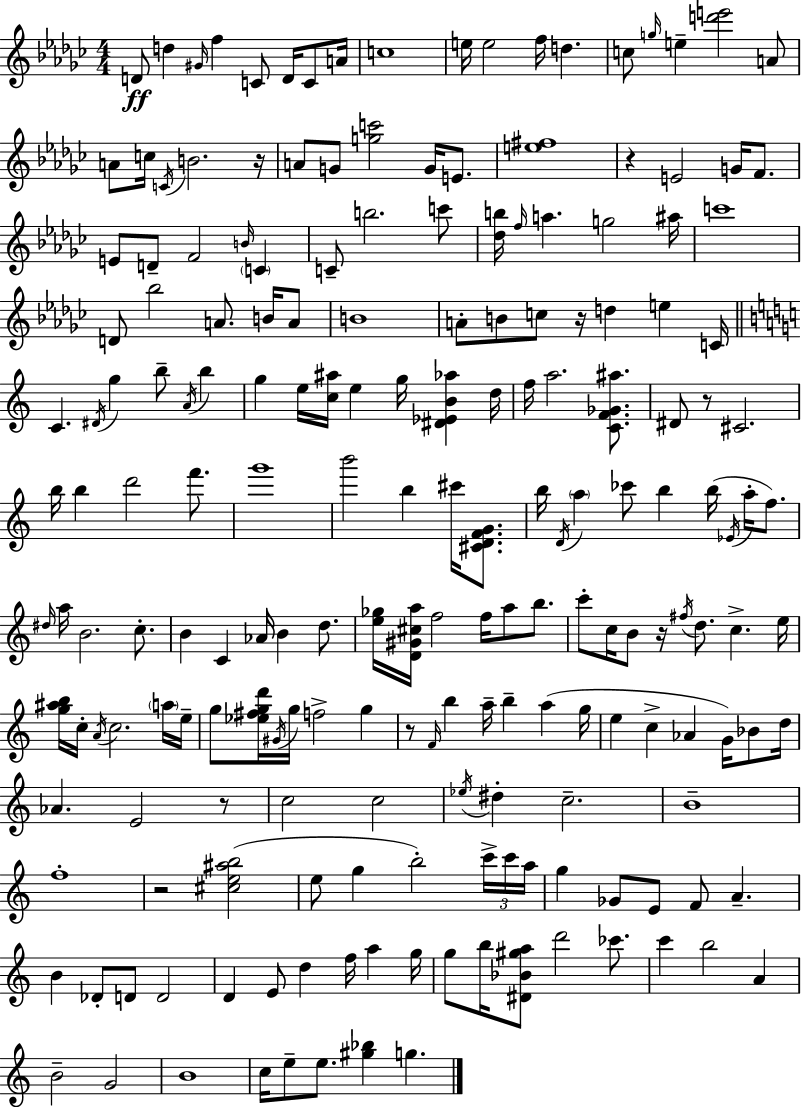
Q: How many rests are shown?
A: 8